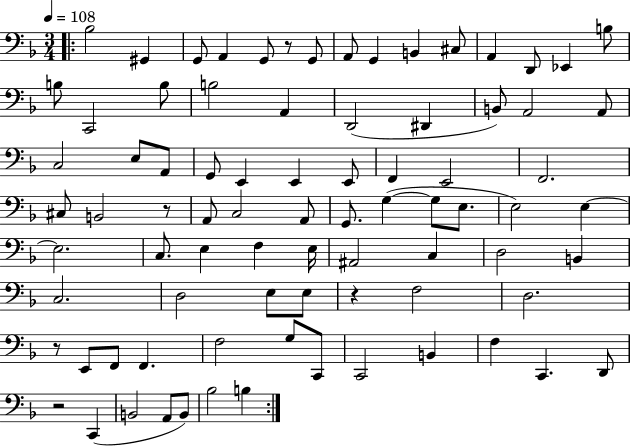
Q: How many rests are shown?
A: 5